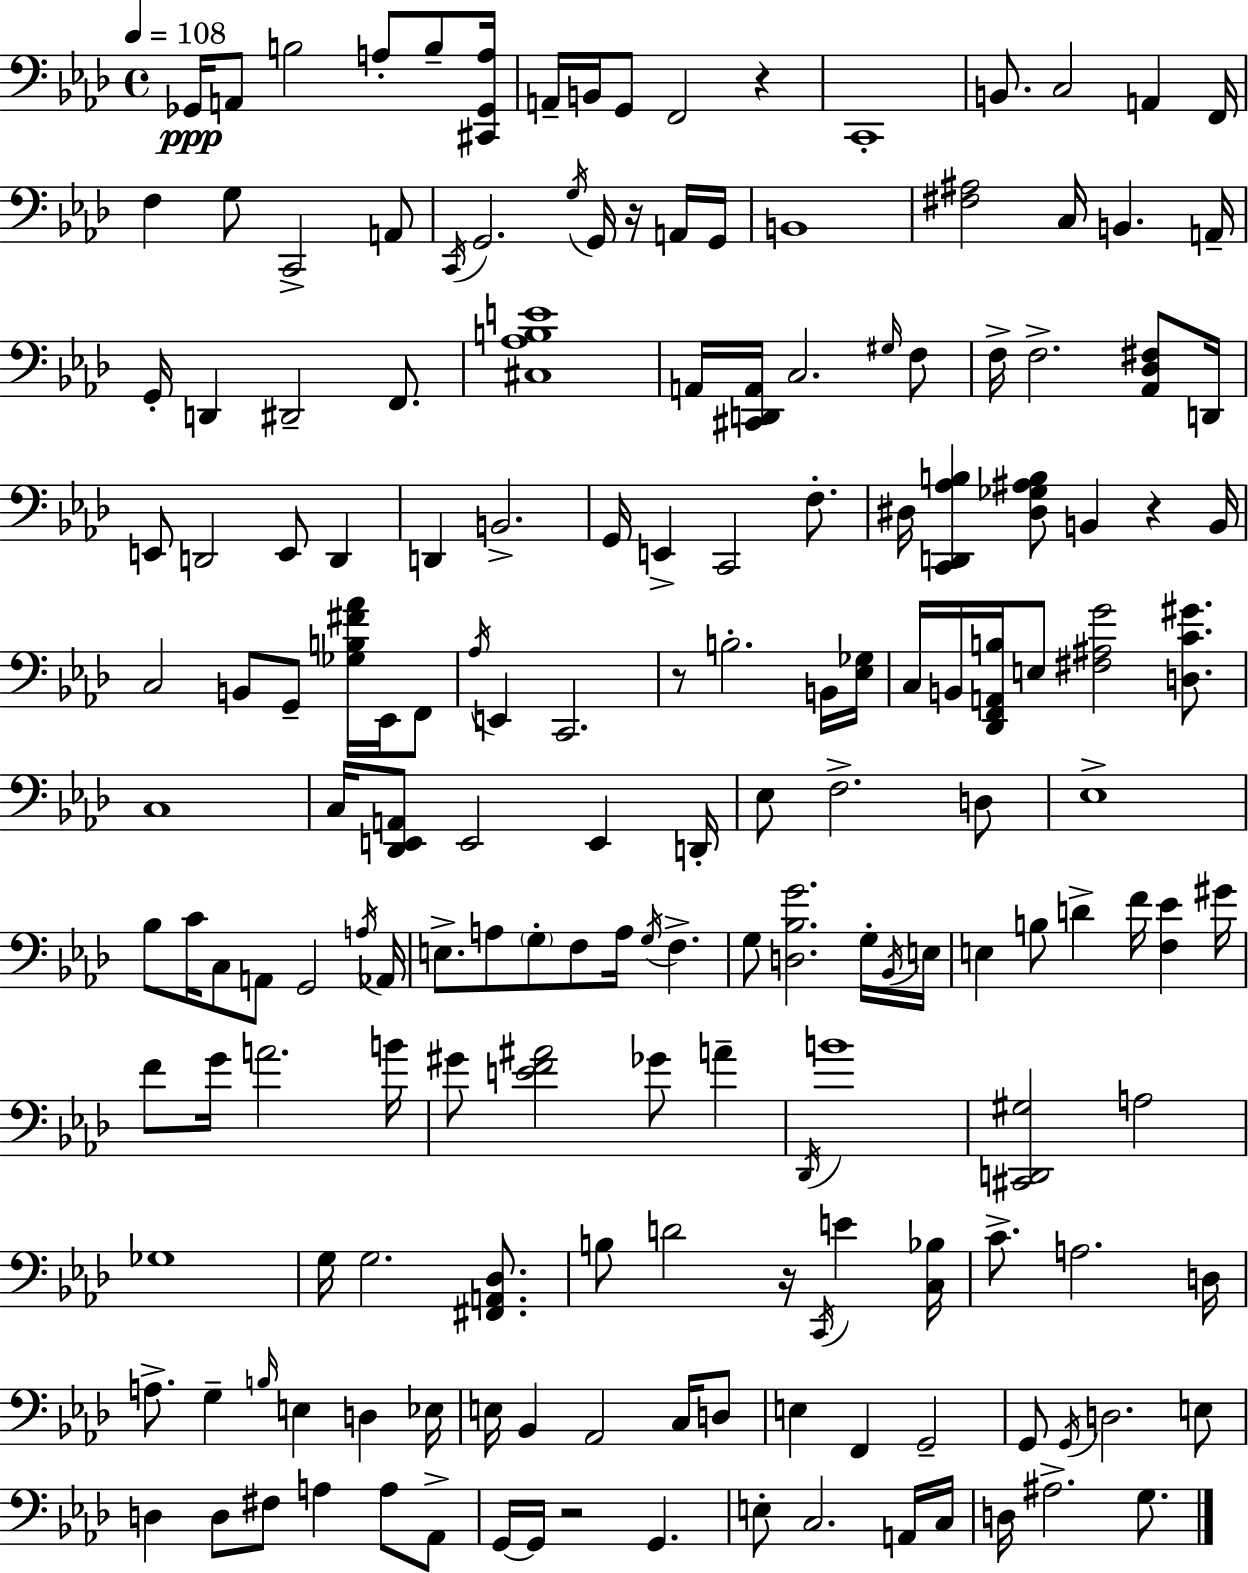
X:1
T:
M:C
L:1/8
Q:1/4=108
K:Ab clef=bass
!ppp!_G,,/2 =A,, =B,4 .=A, !tenuto!=B, [^C,,_G,,=A,]/2 | !tenuto!=A,,/2 =B,,/2 G,, F,,4 z2 | .C,,8 | =B,,3/2 C,4 =A,,2 F,,/2 |
F,2 G, !accent!C,,4 =A,, | {/C,,/2} G,,6 {/G,/2} G,,/2 z/2 =A,,/2 G,,/2 | =B,,8 | [^F,^A,]4 C,/2 =B,,3 !tenuto!=A,,/2 |
.G,,/2 =D,,2 !tenuto!^D,,4 F,,3/2 | [^C,A,=B,=E]8 | =A,,/2 [^C,,=D,,=A,,]/2 =C,6 {^G,/2} F, | !accent!F,/2 !accent!F,6 [A,,D,^F,] =D,,/2 |
=E,, =D,,4 =E,, =D,,2 | =D,,2 !accent!=B,,6 | G,,/2 !accent!=E,,2 C,,4 .F,3/2 | ^D,/2 [C,,=D,,A,=B,]2 [^D,_G,^A,=B,] =B,,2 z2 =B,,/2 |
C,4 =B,, !tenuto!G,, [_G,=B,^FA]/2 E,,/2 =F,, | {/A,/2} =E,,2 C,,6 | z .=B,6 =B,,/2 [E,_G,]/2 | C,/2 =B,,/2 [D,,F,,=A,,=B,]/2 =E, [^F,^A,G]4 [=D,C^G]3/2 |
C,8 | C,/2 [D,,=E,,=A,,] =E,,4 =E,,2 .=D,,/2 | E, !accent!F,6 =D, | !accent!E,8 |
B, C/2 C, =A,, G,,4 {/=A,/2} _A,,/2 | !accent!=E,3/2 =A, .G, F, =A,/2 {/G,/2} !accent!F,3 | G, [=D,B,G]6 .G,/2 {/B,,/2} =E,/2 | =E,2 =B, !accent!=D2 F/2 [F,_E]2 ^G/2 |
F G/2 =A6 =B/2 | ^G [=EF^A]4 _G !tenuto!=A2 | {/D,,/2} =B8 | [^C,,=D,,^G,]4 =A,4 |
_G,8 | G,/2 G,6 [^F,,=A,,D,]3/2 | =B, =D4 z/2 {/C,,/2} =E2 [C,_B,]/2 | !accent!C3/2 =A,6 =D,/2 |
!accent!=A,3/2 !tenuto!G,2 {=B,/2} =E,2 =D,2 _E,/2 | =E,/2 B,,2 A,,4 C,/2 =D, | =E,2 F,,2 !tenuto!G,,4 | G,, {/G,,/2} =D,6 =E, |
=D,2 =D, ^F, =A,2 =A, !accent!_A,, | G,,/2- G,,/2 z4 G,,3 | .=E, C,6 =A,,/2 C,/2 | =D,/2 !accent!^A,6 G,3/2 |]